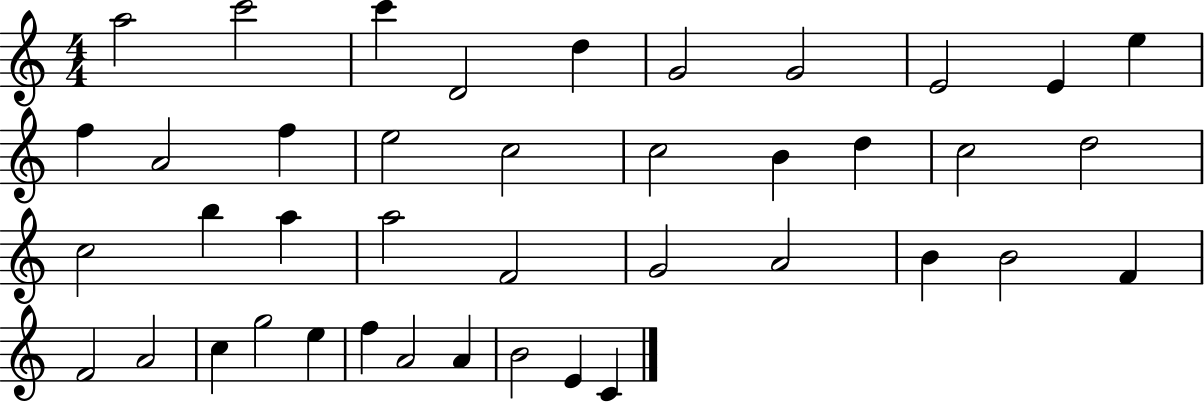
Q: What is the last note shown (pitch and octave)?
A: C4